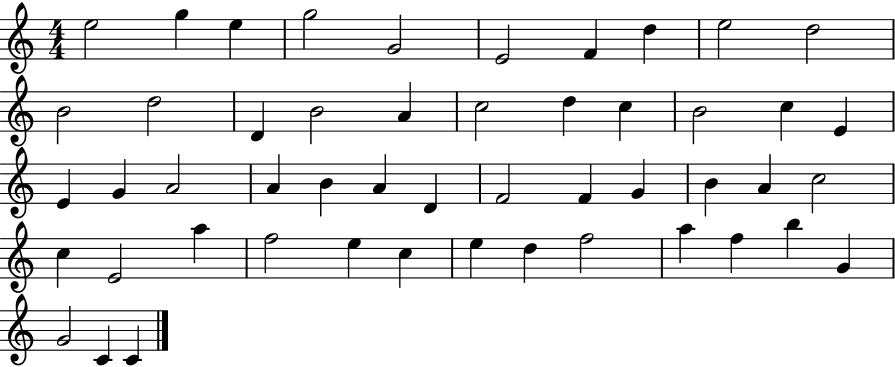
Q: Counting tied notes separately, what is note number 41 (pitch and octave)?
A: E5